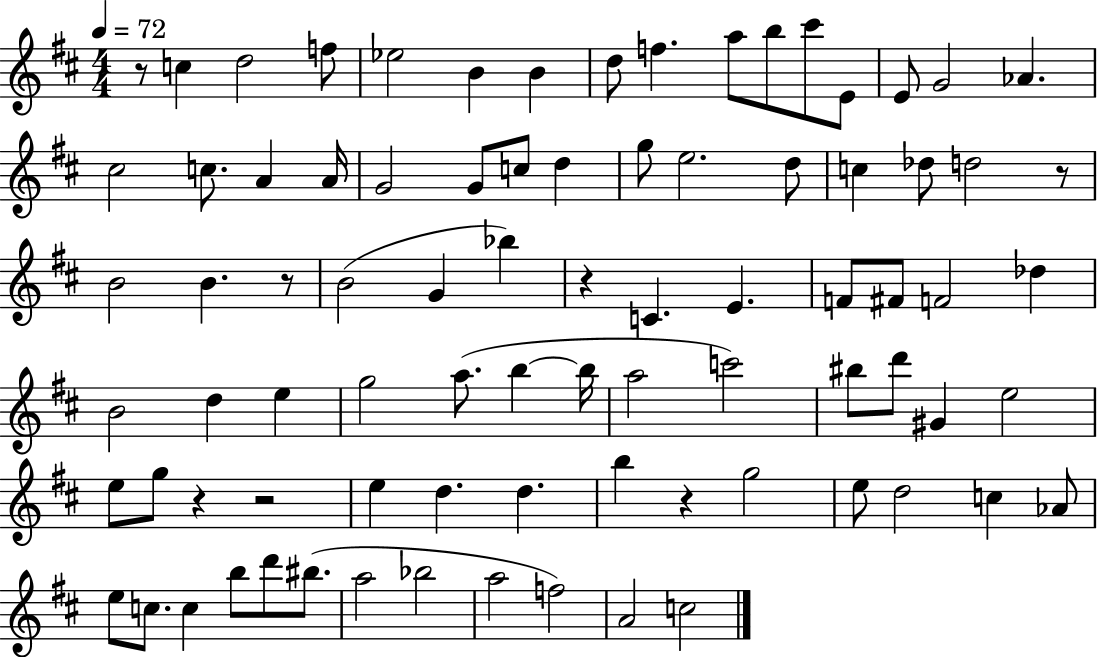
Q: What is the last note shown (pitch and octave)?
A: C5